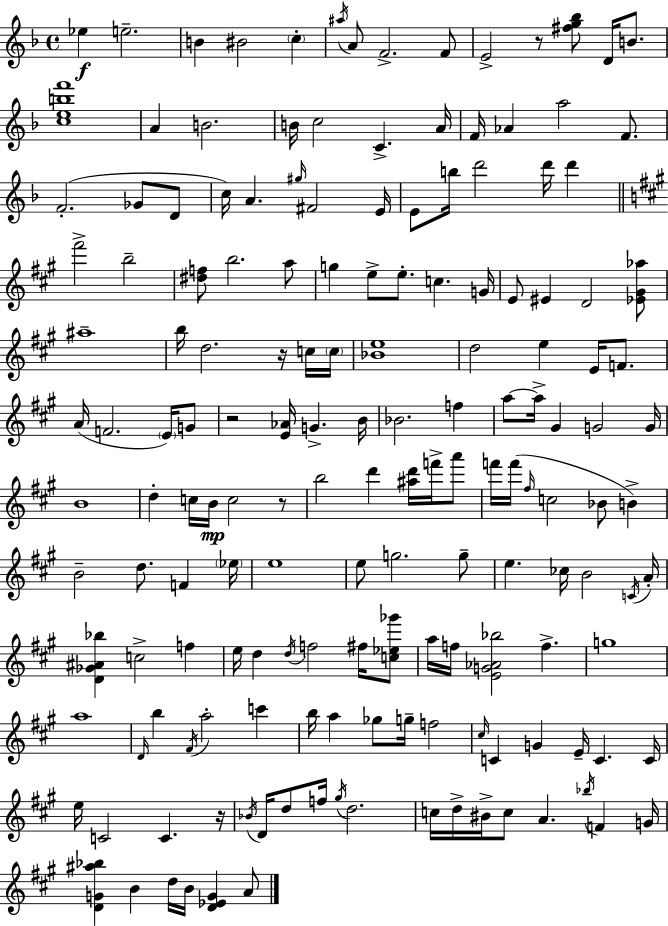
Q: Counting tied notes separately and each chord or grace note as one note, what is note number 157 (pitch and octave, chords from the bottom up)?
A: [D4,Eb4,G4]